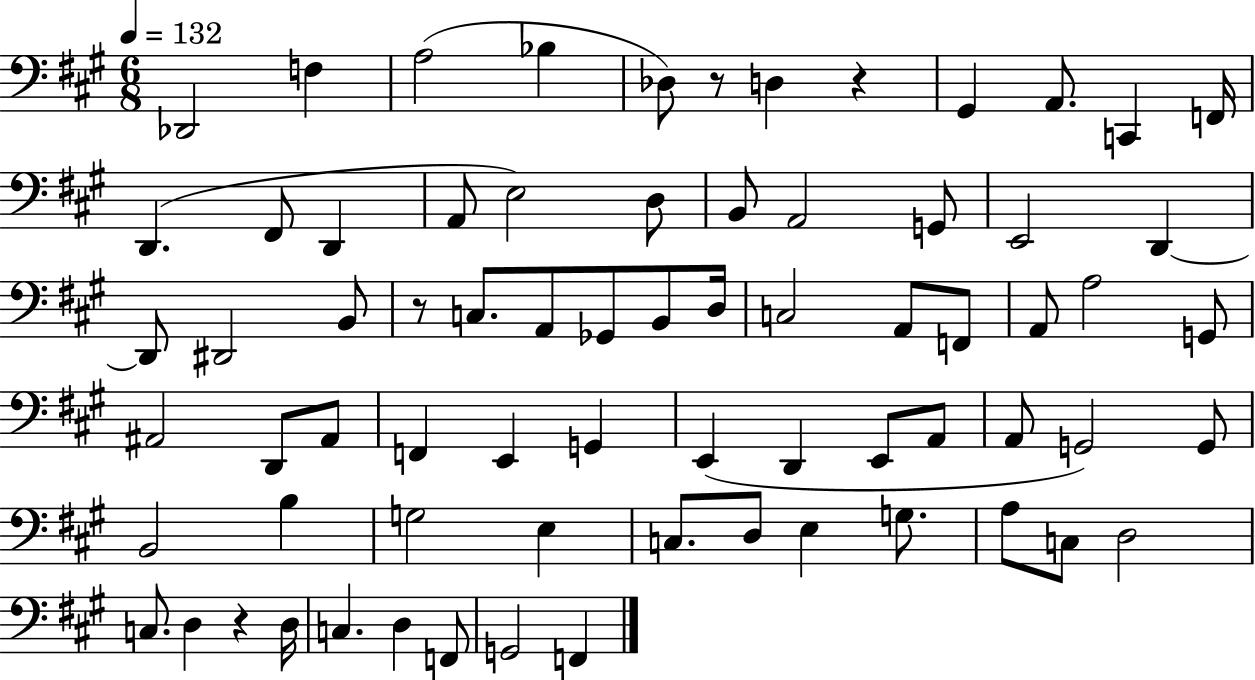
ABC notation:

X:1
T:
M:6/8
L:1/8
Q:1/4=132
K:A clef=bass
_D,,4 =F,2 | (A,4 _B,2 | _D,) z =D,2 z2 | G,,2 A,,3/2 =C,,2 =F,,/2 |
(D,,3 F,, D,,2 | A,, E,4) D, | B,, A,,4 =G,, | E,,4 D,,2- |
D,, ^D,,4 B,, | z =C,3/2 A,, _G,, B,, D,/2 | =C,4 A,, =F,, | A,, A,4 =G,, |
^A,,4 D,, ^A,, | =F,,2 E,,2 =G,,2 | (E,,2 D,,2 E,, A,, | A,, =G,,4) =G,, |
B,,4 B,2 | =G,4 E,2 | =C,3/2 D, E,2 =G,3/2 | A, =C, D,4 |
=C,3/2 D,2 z2 D,/2 | =C,3 D,2 =F,, | =G,,4 =F,,2 |]